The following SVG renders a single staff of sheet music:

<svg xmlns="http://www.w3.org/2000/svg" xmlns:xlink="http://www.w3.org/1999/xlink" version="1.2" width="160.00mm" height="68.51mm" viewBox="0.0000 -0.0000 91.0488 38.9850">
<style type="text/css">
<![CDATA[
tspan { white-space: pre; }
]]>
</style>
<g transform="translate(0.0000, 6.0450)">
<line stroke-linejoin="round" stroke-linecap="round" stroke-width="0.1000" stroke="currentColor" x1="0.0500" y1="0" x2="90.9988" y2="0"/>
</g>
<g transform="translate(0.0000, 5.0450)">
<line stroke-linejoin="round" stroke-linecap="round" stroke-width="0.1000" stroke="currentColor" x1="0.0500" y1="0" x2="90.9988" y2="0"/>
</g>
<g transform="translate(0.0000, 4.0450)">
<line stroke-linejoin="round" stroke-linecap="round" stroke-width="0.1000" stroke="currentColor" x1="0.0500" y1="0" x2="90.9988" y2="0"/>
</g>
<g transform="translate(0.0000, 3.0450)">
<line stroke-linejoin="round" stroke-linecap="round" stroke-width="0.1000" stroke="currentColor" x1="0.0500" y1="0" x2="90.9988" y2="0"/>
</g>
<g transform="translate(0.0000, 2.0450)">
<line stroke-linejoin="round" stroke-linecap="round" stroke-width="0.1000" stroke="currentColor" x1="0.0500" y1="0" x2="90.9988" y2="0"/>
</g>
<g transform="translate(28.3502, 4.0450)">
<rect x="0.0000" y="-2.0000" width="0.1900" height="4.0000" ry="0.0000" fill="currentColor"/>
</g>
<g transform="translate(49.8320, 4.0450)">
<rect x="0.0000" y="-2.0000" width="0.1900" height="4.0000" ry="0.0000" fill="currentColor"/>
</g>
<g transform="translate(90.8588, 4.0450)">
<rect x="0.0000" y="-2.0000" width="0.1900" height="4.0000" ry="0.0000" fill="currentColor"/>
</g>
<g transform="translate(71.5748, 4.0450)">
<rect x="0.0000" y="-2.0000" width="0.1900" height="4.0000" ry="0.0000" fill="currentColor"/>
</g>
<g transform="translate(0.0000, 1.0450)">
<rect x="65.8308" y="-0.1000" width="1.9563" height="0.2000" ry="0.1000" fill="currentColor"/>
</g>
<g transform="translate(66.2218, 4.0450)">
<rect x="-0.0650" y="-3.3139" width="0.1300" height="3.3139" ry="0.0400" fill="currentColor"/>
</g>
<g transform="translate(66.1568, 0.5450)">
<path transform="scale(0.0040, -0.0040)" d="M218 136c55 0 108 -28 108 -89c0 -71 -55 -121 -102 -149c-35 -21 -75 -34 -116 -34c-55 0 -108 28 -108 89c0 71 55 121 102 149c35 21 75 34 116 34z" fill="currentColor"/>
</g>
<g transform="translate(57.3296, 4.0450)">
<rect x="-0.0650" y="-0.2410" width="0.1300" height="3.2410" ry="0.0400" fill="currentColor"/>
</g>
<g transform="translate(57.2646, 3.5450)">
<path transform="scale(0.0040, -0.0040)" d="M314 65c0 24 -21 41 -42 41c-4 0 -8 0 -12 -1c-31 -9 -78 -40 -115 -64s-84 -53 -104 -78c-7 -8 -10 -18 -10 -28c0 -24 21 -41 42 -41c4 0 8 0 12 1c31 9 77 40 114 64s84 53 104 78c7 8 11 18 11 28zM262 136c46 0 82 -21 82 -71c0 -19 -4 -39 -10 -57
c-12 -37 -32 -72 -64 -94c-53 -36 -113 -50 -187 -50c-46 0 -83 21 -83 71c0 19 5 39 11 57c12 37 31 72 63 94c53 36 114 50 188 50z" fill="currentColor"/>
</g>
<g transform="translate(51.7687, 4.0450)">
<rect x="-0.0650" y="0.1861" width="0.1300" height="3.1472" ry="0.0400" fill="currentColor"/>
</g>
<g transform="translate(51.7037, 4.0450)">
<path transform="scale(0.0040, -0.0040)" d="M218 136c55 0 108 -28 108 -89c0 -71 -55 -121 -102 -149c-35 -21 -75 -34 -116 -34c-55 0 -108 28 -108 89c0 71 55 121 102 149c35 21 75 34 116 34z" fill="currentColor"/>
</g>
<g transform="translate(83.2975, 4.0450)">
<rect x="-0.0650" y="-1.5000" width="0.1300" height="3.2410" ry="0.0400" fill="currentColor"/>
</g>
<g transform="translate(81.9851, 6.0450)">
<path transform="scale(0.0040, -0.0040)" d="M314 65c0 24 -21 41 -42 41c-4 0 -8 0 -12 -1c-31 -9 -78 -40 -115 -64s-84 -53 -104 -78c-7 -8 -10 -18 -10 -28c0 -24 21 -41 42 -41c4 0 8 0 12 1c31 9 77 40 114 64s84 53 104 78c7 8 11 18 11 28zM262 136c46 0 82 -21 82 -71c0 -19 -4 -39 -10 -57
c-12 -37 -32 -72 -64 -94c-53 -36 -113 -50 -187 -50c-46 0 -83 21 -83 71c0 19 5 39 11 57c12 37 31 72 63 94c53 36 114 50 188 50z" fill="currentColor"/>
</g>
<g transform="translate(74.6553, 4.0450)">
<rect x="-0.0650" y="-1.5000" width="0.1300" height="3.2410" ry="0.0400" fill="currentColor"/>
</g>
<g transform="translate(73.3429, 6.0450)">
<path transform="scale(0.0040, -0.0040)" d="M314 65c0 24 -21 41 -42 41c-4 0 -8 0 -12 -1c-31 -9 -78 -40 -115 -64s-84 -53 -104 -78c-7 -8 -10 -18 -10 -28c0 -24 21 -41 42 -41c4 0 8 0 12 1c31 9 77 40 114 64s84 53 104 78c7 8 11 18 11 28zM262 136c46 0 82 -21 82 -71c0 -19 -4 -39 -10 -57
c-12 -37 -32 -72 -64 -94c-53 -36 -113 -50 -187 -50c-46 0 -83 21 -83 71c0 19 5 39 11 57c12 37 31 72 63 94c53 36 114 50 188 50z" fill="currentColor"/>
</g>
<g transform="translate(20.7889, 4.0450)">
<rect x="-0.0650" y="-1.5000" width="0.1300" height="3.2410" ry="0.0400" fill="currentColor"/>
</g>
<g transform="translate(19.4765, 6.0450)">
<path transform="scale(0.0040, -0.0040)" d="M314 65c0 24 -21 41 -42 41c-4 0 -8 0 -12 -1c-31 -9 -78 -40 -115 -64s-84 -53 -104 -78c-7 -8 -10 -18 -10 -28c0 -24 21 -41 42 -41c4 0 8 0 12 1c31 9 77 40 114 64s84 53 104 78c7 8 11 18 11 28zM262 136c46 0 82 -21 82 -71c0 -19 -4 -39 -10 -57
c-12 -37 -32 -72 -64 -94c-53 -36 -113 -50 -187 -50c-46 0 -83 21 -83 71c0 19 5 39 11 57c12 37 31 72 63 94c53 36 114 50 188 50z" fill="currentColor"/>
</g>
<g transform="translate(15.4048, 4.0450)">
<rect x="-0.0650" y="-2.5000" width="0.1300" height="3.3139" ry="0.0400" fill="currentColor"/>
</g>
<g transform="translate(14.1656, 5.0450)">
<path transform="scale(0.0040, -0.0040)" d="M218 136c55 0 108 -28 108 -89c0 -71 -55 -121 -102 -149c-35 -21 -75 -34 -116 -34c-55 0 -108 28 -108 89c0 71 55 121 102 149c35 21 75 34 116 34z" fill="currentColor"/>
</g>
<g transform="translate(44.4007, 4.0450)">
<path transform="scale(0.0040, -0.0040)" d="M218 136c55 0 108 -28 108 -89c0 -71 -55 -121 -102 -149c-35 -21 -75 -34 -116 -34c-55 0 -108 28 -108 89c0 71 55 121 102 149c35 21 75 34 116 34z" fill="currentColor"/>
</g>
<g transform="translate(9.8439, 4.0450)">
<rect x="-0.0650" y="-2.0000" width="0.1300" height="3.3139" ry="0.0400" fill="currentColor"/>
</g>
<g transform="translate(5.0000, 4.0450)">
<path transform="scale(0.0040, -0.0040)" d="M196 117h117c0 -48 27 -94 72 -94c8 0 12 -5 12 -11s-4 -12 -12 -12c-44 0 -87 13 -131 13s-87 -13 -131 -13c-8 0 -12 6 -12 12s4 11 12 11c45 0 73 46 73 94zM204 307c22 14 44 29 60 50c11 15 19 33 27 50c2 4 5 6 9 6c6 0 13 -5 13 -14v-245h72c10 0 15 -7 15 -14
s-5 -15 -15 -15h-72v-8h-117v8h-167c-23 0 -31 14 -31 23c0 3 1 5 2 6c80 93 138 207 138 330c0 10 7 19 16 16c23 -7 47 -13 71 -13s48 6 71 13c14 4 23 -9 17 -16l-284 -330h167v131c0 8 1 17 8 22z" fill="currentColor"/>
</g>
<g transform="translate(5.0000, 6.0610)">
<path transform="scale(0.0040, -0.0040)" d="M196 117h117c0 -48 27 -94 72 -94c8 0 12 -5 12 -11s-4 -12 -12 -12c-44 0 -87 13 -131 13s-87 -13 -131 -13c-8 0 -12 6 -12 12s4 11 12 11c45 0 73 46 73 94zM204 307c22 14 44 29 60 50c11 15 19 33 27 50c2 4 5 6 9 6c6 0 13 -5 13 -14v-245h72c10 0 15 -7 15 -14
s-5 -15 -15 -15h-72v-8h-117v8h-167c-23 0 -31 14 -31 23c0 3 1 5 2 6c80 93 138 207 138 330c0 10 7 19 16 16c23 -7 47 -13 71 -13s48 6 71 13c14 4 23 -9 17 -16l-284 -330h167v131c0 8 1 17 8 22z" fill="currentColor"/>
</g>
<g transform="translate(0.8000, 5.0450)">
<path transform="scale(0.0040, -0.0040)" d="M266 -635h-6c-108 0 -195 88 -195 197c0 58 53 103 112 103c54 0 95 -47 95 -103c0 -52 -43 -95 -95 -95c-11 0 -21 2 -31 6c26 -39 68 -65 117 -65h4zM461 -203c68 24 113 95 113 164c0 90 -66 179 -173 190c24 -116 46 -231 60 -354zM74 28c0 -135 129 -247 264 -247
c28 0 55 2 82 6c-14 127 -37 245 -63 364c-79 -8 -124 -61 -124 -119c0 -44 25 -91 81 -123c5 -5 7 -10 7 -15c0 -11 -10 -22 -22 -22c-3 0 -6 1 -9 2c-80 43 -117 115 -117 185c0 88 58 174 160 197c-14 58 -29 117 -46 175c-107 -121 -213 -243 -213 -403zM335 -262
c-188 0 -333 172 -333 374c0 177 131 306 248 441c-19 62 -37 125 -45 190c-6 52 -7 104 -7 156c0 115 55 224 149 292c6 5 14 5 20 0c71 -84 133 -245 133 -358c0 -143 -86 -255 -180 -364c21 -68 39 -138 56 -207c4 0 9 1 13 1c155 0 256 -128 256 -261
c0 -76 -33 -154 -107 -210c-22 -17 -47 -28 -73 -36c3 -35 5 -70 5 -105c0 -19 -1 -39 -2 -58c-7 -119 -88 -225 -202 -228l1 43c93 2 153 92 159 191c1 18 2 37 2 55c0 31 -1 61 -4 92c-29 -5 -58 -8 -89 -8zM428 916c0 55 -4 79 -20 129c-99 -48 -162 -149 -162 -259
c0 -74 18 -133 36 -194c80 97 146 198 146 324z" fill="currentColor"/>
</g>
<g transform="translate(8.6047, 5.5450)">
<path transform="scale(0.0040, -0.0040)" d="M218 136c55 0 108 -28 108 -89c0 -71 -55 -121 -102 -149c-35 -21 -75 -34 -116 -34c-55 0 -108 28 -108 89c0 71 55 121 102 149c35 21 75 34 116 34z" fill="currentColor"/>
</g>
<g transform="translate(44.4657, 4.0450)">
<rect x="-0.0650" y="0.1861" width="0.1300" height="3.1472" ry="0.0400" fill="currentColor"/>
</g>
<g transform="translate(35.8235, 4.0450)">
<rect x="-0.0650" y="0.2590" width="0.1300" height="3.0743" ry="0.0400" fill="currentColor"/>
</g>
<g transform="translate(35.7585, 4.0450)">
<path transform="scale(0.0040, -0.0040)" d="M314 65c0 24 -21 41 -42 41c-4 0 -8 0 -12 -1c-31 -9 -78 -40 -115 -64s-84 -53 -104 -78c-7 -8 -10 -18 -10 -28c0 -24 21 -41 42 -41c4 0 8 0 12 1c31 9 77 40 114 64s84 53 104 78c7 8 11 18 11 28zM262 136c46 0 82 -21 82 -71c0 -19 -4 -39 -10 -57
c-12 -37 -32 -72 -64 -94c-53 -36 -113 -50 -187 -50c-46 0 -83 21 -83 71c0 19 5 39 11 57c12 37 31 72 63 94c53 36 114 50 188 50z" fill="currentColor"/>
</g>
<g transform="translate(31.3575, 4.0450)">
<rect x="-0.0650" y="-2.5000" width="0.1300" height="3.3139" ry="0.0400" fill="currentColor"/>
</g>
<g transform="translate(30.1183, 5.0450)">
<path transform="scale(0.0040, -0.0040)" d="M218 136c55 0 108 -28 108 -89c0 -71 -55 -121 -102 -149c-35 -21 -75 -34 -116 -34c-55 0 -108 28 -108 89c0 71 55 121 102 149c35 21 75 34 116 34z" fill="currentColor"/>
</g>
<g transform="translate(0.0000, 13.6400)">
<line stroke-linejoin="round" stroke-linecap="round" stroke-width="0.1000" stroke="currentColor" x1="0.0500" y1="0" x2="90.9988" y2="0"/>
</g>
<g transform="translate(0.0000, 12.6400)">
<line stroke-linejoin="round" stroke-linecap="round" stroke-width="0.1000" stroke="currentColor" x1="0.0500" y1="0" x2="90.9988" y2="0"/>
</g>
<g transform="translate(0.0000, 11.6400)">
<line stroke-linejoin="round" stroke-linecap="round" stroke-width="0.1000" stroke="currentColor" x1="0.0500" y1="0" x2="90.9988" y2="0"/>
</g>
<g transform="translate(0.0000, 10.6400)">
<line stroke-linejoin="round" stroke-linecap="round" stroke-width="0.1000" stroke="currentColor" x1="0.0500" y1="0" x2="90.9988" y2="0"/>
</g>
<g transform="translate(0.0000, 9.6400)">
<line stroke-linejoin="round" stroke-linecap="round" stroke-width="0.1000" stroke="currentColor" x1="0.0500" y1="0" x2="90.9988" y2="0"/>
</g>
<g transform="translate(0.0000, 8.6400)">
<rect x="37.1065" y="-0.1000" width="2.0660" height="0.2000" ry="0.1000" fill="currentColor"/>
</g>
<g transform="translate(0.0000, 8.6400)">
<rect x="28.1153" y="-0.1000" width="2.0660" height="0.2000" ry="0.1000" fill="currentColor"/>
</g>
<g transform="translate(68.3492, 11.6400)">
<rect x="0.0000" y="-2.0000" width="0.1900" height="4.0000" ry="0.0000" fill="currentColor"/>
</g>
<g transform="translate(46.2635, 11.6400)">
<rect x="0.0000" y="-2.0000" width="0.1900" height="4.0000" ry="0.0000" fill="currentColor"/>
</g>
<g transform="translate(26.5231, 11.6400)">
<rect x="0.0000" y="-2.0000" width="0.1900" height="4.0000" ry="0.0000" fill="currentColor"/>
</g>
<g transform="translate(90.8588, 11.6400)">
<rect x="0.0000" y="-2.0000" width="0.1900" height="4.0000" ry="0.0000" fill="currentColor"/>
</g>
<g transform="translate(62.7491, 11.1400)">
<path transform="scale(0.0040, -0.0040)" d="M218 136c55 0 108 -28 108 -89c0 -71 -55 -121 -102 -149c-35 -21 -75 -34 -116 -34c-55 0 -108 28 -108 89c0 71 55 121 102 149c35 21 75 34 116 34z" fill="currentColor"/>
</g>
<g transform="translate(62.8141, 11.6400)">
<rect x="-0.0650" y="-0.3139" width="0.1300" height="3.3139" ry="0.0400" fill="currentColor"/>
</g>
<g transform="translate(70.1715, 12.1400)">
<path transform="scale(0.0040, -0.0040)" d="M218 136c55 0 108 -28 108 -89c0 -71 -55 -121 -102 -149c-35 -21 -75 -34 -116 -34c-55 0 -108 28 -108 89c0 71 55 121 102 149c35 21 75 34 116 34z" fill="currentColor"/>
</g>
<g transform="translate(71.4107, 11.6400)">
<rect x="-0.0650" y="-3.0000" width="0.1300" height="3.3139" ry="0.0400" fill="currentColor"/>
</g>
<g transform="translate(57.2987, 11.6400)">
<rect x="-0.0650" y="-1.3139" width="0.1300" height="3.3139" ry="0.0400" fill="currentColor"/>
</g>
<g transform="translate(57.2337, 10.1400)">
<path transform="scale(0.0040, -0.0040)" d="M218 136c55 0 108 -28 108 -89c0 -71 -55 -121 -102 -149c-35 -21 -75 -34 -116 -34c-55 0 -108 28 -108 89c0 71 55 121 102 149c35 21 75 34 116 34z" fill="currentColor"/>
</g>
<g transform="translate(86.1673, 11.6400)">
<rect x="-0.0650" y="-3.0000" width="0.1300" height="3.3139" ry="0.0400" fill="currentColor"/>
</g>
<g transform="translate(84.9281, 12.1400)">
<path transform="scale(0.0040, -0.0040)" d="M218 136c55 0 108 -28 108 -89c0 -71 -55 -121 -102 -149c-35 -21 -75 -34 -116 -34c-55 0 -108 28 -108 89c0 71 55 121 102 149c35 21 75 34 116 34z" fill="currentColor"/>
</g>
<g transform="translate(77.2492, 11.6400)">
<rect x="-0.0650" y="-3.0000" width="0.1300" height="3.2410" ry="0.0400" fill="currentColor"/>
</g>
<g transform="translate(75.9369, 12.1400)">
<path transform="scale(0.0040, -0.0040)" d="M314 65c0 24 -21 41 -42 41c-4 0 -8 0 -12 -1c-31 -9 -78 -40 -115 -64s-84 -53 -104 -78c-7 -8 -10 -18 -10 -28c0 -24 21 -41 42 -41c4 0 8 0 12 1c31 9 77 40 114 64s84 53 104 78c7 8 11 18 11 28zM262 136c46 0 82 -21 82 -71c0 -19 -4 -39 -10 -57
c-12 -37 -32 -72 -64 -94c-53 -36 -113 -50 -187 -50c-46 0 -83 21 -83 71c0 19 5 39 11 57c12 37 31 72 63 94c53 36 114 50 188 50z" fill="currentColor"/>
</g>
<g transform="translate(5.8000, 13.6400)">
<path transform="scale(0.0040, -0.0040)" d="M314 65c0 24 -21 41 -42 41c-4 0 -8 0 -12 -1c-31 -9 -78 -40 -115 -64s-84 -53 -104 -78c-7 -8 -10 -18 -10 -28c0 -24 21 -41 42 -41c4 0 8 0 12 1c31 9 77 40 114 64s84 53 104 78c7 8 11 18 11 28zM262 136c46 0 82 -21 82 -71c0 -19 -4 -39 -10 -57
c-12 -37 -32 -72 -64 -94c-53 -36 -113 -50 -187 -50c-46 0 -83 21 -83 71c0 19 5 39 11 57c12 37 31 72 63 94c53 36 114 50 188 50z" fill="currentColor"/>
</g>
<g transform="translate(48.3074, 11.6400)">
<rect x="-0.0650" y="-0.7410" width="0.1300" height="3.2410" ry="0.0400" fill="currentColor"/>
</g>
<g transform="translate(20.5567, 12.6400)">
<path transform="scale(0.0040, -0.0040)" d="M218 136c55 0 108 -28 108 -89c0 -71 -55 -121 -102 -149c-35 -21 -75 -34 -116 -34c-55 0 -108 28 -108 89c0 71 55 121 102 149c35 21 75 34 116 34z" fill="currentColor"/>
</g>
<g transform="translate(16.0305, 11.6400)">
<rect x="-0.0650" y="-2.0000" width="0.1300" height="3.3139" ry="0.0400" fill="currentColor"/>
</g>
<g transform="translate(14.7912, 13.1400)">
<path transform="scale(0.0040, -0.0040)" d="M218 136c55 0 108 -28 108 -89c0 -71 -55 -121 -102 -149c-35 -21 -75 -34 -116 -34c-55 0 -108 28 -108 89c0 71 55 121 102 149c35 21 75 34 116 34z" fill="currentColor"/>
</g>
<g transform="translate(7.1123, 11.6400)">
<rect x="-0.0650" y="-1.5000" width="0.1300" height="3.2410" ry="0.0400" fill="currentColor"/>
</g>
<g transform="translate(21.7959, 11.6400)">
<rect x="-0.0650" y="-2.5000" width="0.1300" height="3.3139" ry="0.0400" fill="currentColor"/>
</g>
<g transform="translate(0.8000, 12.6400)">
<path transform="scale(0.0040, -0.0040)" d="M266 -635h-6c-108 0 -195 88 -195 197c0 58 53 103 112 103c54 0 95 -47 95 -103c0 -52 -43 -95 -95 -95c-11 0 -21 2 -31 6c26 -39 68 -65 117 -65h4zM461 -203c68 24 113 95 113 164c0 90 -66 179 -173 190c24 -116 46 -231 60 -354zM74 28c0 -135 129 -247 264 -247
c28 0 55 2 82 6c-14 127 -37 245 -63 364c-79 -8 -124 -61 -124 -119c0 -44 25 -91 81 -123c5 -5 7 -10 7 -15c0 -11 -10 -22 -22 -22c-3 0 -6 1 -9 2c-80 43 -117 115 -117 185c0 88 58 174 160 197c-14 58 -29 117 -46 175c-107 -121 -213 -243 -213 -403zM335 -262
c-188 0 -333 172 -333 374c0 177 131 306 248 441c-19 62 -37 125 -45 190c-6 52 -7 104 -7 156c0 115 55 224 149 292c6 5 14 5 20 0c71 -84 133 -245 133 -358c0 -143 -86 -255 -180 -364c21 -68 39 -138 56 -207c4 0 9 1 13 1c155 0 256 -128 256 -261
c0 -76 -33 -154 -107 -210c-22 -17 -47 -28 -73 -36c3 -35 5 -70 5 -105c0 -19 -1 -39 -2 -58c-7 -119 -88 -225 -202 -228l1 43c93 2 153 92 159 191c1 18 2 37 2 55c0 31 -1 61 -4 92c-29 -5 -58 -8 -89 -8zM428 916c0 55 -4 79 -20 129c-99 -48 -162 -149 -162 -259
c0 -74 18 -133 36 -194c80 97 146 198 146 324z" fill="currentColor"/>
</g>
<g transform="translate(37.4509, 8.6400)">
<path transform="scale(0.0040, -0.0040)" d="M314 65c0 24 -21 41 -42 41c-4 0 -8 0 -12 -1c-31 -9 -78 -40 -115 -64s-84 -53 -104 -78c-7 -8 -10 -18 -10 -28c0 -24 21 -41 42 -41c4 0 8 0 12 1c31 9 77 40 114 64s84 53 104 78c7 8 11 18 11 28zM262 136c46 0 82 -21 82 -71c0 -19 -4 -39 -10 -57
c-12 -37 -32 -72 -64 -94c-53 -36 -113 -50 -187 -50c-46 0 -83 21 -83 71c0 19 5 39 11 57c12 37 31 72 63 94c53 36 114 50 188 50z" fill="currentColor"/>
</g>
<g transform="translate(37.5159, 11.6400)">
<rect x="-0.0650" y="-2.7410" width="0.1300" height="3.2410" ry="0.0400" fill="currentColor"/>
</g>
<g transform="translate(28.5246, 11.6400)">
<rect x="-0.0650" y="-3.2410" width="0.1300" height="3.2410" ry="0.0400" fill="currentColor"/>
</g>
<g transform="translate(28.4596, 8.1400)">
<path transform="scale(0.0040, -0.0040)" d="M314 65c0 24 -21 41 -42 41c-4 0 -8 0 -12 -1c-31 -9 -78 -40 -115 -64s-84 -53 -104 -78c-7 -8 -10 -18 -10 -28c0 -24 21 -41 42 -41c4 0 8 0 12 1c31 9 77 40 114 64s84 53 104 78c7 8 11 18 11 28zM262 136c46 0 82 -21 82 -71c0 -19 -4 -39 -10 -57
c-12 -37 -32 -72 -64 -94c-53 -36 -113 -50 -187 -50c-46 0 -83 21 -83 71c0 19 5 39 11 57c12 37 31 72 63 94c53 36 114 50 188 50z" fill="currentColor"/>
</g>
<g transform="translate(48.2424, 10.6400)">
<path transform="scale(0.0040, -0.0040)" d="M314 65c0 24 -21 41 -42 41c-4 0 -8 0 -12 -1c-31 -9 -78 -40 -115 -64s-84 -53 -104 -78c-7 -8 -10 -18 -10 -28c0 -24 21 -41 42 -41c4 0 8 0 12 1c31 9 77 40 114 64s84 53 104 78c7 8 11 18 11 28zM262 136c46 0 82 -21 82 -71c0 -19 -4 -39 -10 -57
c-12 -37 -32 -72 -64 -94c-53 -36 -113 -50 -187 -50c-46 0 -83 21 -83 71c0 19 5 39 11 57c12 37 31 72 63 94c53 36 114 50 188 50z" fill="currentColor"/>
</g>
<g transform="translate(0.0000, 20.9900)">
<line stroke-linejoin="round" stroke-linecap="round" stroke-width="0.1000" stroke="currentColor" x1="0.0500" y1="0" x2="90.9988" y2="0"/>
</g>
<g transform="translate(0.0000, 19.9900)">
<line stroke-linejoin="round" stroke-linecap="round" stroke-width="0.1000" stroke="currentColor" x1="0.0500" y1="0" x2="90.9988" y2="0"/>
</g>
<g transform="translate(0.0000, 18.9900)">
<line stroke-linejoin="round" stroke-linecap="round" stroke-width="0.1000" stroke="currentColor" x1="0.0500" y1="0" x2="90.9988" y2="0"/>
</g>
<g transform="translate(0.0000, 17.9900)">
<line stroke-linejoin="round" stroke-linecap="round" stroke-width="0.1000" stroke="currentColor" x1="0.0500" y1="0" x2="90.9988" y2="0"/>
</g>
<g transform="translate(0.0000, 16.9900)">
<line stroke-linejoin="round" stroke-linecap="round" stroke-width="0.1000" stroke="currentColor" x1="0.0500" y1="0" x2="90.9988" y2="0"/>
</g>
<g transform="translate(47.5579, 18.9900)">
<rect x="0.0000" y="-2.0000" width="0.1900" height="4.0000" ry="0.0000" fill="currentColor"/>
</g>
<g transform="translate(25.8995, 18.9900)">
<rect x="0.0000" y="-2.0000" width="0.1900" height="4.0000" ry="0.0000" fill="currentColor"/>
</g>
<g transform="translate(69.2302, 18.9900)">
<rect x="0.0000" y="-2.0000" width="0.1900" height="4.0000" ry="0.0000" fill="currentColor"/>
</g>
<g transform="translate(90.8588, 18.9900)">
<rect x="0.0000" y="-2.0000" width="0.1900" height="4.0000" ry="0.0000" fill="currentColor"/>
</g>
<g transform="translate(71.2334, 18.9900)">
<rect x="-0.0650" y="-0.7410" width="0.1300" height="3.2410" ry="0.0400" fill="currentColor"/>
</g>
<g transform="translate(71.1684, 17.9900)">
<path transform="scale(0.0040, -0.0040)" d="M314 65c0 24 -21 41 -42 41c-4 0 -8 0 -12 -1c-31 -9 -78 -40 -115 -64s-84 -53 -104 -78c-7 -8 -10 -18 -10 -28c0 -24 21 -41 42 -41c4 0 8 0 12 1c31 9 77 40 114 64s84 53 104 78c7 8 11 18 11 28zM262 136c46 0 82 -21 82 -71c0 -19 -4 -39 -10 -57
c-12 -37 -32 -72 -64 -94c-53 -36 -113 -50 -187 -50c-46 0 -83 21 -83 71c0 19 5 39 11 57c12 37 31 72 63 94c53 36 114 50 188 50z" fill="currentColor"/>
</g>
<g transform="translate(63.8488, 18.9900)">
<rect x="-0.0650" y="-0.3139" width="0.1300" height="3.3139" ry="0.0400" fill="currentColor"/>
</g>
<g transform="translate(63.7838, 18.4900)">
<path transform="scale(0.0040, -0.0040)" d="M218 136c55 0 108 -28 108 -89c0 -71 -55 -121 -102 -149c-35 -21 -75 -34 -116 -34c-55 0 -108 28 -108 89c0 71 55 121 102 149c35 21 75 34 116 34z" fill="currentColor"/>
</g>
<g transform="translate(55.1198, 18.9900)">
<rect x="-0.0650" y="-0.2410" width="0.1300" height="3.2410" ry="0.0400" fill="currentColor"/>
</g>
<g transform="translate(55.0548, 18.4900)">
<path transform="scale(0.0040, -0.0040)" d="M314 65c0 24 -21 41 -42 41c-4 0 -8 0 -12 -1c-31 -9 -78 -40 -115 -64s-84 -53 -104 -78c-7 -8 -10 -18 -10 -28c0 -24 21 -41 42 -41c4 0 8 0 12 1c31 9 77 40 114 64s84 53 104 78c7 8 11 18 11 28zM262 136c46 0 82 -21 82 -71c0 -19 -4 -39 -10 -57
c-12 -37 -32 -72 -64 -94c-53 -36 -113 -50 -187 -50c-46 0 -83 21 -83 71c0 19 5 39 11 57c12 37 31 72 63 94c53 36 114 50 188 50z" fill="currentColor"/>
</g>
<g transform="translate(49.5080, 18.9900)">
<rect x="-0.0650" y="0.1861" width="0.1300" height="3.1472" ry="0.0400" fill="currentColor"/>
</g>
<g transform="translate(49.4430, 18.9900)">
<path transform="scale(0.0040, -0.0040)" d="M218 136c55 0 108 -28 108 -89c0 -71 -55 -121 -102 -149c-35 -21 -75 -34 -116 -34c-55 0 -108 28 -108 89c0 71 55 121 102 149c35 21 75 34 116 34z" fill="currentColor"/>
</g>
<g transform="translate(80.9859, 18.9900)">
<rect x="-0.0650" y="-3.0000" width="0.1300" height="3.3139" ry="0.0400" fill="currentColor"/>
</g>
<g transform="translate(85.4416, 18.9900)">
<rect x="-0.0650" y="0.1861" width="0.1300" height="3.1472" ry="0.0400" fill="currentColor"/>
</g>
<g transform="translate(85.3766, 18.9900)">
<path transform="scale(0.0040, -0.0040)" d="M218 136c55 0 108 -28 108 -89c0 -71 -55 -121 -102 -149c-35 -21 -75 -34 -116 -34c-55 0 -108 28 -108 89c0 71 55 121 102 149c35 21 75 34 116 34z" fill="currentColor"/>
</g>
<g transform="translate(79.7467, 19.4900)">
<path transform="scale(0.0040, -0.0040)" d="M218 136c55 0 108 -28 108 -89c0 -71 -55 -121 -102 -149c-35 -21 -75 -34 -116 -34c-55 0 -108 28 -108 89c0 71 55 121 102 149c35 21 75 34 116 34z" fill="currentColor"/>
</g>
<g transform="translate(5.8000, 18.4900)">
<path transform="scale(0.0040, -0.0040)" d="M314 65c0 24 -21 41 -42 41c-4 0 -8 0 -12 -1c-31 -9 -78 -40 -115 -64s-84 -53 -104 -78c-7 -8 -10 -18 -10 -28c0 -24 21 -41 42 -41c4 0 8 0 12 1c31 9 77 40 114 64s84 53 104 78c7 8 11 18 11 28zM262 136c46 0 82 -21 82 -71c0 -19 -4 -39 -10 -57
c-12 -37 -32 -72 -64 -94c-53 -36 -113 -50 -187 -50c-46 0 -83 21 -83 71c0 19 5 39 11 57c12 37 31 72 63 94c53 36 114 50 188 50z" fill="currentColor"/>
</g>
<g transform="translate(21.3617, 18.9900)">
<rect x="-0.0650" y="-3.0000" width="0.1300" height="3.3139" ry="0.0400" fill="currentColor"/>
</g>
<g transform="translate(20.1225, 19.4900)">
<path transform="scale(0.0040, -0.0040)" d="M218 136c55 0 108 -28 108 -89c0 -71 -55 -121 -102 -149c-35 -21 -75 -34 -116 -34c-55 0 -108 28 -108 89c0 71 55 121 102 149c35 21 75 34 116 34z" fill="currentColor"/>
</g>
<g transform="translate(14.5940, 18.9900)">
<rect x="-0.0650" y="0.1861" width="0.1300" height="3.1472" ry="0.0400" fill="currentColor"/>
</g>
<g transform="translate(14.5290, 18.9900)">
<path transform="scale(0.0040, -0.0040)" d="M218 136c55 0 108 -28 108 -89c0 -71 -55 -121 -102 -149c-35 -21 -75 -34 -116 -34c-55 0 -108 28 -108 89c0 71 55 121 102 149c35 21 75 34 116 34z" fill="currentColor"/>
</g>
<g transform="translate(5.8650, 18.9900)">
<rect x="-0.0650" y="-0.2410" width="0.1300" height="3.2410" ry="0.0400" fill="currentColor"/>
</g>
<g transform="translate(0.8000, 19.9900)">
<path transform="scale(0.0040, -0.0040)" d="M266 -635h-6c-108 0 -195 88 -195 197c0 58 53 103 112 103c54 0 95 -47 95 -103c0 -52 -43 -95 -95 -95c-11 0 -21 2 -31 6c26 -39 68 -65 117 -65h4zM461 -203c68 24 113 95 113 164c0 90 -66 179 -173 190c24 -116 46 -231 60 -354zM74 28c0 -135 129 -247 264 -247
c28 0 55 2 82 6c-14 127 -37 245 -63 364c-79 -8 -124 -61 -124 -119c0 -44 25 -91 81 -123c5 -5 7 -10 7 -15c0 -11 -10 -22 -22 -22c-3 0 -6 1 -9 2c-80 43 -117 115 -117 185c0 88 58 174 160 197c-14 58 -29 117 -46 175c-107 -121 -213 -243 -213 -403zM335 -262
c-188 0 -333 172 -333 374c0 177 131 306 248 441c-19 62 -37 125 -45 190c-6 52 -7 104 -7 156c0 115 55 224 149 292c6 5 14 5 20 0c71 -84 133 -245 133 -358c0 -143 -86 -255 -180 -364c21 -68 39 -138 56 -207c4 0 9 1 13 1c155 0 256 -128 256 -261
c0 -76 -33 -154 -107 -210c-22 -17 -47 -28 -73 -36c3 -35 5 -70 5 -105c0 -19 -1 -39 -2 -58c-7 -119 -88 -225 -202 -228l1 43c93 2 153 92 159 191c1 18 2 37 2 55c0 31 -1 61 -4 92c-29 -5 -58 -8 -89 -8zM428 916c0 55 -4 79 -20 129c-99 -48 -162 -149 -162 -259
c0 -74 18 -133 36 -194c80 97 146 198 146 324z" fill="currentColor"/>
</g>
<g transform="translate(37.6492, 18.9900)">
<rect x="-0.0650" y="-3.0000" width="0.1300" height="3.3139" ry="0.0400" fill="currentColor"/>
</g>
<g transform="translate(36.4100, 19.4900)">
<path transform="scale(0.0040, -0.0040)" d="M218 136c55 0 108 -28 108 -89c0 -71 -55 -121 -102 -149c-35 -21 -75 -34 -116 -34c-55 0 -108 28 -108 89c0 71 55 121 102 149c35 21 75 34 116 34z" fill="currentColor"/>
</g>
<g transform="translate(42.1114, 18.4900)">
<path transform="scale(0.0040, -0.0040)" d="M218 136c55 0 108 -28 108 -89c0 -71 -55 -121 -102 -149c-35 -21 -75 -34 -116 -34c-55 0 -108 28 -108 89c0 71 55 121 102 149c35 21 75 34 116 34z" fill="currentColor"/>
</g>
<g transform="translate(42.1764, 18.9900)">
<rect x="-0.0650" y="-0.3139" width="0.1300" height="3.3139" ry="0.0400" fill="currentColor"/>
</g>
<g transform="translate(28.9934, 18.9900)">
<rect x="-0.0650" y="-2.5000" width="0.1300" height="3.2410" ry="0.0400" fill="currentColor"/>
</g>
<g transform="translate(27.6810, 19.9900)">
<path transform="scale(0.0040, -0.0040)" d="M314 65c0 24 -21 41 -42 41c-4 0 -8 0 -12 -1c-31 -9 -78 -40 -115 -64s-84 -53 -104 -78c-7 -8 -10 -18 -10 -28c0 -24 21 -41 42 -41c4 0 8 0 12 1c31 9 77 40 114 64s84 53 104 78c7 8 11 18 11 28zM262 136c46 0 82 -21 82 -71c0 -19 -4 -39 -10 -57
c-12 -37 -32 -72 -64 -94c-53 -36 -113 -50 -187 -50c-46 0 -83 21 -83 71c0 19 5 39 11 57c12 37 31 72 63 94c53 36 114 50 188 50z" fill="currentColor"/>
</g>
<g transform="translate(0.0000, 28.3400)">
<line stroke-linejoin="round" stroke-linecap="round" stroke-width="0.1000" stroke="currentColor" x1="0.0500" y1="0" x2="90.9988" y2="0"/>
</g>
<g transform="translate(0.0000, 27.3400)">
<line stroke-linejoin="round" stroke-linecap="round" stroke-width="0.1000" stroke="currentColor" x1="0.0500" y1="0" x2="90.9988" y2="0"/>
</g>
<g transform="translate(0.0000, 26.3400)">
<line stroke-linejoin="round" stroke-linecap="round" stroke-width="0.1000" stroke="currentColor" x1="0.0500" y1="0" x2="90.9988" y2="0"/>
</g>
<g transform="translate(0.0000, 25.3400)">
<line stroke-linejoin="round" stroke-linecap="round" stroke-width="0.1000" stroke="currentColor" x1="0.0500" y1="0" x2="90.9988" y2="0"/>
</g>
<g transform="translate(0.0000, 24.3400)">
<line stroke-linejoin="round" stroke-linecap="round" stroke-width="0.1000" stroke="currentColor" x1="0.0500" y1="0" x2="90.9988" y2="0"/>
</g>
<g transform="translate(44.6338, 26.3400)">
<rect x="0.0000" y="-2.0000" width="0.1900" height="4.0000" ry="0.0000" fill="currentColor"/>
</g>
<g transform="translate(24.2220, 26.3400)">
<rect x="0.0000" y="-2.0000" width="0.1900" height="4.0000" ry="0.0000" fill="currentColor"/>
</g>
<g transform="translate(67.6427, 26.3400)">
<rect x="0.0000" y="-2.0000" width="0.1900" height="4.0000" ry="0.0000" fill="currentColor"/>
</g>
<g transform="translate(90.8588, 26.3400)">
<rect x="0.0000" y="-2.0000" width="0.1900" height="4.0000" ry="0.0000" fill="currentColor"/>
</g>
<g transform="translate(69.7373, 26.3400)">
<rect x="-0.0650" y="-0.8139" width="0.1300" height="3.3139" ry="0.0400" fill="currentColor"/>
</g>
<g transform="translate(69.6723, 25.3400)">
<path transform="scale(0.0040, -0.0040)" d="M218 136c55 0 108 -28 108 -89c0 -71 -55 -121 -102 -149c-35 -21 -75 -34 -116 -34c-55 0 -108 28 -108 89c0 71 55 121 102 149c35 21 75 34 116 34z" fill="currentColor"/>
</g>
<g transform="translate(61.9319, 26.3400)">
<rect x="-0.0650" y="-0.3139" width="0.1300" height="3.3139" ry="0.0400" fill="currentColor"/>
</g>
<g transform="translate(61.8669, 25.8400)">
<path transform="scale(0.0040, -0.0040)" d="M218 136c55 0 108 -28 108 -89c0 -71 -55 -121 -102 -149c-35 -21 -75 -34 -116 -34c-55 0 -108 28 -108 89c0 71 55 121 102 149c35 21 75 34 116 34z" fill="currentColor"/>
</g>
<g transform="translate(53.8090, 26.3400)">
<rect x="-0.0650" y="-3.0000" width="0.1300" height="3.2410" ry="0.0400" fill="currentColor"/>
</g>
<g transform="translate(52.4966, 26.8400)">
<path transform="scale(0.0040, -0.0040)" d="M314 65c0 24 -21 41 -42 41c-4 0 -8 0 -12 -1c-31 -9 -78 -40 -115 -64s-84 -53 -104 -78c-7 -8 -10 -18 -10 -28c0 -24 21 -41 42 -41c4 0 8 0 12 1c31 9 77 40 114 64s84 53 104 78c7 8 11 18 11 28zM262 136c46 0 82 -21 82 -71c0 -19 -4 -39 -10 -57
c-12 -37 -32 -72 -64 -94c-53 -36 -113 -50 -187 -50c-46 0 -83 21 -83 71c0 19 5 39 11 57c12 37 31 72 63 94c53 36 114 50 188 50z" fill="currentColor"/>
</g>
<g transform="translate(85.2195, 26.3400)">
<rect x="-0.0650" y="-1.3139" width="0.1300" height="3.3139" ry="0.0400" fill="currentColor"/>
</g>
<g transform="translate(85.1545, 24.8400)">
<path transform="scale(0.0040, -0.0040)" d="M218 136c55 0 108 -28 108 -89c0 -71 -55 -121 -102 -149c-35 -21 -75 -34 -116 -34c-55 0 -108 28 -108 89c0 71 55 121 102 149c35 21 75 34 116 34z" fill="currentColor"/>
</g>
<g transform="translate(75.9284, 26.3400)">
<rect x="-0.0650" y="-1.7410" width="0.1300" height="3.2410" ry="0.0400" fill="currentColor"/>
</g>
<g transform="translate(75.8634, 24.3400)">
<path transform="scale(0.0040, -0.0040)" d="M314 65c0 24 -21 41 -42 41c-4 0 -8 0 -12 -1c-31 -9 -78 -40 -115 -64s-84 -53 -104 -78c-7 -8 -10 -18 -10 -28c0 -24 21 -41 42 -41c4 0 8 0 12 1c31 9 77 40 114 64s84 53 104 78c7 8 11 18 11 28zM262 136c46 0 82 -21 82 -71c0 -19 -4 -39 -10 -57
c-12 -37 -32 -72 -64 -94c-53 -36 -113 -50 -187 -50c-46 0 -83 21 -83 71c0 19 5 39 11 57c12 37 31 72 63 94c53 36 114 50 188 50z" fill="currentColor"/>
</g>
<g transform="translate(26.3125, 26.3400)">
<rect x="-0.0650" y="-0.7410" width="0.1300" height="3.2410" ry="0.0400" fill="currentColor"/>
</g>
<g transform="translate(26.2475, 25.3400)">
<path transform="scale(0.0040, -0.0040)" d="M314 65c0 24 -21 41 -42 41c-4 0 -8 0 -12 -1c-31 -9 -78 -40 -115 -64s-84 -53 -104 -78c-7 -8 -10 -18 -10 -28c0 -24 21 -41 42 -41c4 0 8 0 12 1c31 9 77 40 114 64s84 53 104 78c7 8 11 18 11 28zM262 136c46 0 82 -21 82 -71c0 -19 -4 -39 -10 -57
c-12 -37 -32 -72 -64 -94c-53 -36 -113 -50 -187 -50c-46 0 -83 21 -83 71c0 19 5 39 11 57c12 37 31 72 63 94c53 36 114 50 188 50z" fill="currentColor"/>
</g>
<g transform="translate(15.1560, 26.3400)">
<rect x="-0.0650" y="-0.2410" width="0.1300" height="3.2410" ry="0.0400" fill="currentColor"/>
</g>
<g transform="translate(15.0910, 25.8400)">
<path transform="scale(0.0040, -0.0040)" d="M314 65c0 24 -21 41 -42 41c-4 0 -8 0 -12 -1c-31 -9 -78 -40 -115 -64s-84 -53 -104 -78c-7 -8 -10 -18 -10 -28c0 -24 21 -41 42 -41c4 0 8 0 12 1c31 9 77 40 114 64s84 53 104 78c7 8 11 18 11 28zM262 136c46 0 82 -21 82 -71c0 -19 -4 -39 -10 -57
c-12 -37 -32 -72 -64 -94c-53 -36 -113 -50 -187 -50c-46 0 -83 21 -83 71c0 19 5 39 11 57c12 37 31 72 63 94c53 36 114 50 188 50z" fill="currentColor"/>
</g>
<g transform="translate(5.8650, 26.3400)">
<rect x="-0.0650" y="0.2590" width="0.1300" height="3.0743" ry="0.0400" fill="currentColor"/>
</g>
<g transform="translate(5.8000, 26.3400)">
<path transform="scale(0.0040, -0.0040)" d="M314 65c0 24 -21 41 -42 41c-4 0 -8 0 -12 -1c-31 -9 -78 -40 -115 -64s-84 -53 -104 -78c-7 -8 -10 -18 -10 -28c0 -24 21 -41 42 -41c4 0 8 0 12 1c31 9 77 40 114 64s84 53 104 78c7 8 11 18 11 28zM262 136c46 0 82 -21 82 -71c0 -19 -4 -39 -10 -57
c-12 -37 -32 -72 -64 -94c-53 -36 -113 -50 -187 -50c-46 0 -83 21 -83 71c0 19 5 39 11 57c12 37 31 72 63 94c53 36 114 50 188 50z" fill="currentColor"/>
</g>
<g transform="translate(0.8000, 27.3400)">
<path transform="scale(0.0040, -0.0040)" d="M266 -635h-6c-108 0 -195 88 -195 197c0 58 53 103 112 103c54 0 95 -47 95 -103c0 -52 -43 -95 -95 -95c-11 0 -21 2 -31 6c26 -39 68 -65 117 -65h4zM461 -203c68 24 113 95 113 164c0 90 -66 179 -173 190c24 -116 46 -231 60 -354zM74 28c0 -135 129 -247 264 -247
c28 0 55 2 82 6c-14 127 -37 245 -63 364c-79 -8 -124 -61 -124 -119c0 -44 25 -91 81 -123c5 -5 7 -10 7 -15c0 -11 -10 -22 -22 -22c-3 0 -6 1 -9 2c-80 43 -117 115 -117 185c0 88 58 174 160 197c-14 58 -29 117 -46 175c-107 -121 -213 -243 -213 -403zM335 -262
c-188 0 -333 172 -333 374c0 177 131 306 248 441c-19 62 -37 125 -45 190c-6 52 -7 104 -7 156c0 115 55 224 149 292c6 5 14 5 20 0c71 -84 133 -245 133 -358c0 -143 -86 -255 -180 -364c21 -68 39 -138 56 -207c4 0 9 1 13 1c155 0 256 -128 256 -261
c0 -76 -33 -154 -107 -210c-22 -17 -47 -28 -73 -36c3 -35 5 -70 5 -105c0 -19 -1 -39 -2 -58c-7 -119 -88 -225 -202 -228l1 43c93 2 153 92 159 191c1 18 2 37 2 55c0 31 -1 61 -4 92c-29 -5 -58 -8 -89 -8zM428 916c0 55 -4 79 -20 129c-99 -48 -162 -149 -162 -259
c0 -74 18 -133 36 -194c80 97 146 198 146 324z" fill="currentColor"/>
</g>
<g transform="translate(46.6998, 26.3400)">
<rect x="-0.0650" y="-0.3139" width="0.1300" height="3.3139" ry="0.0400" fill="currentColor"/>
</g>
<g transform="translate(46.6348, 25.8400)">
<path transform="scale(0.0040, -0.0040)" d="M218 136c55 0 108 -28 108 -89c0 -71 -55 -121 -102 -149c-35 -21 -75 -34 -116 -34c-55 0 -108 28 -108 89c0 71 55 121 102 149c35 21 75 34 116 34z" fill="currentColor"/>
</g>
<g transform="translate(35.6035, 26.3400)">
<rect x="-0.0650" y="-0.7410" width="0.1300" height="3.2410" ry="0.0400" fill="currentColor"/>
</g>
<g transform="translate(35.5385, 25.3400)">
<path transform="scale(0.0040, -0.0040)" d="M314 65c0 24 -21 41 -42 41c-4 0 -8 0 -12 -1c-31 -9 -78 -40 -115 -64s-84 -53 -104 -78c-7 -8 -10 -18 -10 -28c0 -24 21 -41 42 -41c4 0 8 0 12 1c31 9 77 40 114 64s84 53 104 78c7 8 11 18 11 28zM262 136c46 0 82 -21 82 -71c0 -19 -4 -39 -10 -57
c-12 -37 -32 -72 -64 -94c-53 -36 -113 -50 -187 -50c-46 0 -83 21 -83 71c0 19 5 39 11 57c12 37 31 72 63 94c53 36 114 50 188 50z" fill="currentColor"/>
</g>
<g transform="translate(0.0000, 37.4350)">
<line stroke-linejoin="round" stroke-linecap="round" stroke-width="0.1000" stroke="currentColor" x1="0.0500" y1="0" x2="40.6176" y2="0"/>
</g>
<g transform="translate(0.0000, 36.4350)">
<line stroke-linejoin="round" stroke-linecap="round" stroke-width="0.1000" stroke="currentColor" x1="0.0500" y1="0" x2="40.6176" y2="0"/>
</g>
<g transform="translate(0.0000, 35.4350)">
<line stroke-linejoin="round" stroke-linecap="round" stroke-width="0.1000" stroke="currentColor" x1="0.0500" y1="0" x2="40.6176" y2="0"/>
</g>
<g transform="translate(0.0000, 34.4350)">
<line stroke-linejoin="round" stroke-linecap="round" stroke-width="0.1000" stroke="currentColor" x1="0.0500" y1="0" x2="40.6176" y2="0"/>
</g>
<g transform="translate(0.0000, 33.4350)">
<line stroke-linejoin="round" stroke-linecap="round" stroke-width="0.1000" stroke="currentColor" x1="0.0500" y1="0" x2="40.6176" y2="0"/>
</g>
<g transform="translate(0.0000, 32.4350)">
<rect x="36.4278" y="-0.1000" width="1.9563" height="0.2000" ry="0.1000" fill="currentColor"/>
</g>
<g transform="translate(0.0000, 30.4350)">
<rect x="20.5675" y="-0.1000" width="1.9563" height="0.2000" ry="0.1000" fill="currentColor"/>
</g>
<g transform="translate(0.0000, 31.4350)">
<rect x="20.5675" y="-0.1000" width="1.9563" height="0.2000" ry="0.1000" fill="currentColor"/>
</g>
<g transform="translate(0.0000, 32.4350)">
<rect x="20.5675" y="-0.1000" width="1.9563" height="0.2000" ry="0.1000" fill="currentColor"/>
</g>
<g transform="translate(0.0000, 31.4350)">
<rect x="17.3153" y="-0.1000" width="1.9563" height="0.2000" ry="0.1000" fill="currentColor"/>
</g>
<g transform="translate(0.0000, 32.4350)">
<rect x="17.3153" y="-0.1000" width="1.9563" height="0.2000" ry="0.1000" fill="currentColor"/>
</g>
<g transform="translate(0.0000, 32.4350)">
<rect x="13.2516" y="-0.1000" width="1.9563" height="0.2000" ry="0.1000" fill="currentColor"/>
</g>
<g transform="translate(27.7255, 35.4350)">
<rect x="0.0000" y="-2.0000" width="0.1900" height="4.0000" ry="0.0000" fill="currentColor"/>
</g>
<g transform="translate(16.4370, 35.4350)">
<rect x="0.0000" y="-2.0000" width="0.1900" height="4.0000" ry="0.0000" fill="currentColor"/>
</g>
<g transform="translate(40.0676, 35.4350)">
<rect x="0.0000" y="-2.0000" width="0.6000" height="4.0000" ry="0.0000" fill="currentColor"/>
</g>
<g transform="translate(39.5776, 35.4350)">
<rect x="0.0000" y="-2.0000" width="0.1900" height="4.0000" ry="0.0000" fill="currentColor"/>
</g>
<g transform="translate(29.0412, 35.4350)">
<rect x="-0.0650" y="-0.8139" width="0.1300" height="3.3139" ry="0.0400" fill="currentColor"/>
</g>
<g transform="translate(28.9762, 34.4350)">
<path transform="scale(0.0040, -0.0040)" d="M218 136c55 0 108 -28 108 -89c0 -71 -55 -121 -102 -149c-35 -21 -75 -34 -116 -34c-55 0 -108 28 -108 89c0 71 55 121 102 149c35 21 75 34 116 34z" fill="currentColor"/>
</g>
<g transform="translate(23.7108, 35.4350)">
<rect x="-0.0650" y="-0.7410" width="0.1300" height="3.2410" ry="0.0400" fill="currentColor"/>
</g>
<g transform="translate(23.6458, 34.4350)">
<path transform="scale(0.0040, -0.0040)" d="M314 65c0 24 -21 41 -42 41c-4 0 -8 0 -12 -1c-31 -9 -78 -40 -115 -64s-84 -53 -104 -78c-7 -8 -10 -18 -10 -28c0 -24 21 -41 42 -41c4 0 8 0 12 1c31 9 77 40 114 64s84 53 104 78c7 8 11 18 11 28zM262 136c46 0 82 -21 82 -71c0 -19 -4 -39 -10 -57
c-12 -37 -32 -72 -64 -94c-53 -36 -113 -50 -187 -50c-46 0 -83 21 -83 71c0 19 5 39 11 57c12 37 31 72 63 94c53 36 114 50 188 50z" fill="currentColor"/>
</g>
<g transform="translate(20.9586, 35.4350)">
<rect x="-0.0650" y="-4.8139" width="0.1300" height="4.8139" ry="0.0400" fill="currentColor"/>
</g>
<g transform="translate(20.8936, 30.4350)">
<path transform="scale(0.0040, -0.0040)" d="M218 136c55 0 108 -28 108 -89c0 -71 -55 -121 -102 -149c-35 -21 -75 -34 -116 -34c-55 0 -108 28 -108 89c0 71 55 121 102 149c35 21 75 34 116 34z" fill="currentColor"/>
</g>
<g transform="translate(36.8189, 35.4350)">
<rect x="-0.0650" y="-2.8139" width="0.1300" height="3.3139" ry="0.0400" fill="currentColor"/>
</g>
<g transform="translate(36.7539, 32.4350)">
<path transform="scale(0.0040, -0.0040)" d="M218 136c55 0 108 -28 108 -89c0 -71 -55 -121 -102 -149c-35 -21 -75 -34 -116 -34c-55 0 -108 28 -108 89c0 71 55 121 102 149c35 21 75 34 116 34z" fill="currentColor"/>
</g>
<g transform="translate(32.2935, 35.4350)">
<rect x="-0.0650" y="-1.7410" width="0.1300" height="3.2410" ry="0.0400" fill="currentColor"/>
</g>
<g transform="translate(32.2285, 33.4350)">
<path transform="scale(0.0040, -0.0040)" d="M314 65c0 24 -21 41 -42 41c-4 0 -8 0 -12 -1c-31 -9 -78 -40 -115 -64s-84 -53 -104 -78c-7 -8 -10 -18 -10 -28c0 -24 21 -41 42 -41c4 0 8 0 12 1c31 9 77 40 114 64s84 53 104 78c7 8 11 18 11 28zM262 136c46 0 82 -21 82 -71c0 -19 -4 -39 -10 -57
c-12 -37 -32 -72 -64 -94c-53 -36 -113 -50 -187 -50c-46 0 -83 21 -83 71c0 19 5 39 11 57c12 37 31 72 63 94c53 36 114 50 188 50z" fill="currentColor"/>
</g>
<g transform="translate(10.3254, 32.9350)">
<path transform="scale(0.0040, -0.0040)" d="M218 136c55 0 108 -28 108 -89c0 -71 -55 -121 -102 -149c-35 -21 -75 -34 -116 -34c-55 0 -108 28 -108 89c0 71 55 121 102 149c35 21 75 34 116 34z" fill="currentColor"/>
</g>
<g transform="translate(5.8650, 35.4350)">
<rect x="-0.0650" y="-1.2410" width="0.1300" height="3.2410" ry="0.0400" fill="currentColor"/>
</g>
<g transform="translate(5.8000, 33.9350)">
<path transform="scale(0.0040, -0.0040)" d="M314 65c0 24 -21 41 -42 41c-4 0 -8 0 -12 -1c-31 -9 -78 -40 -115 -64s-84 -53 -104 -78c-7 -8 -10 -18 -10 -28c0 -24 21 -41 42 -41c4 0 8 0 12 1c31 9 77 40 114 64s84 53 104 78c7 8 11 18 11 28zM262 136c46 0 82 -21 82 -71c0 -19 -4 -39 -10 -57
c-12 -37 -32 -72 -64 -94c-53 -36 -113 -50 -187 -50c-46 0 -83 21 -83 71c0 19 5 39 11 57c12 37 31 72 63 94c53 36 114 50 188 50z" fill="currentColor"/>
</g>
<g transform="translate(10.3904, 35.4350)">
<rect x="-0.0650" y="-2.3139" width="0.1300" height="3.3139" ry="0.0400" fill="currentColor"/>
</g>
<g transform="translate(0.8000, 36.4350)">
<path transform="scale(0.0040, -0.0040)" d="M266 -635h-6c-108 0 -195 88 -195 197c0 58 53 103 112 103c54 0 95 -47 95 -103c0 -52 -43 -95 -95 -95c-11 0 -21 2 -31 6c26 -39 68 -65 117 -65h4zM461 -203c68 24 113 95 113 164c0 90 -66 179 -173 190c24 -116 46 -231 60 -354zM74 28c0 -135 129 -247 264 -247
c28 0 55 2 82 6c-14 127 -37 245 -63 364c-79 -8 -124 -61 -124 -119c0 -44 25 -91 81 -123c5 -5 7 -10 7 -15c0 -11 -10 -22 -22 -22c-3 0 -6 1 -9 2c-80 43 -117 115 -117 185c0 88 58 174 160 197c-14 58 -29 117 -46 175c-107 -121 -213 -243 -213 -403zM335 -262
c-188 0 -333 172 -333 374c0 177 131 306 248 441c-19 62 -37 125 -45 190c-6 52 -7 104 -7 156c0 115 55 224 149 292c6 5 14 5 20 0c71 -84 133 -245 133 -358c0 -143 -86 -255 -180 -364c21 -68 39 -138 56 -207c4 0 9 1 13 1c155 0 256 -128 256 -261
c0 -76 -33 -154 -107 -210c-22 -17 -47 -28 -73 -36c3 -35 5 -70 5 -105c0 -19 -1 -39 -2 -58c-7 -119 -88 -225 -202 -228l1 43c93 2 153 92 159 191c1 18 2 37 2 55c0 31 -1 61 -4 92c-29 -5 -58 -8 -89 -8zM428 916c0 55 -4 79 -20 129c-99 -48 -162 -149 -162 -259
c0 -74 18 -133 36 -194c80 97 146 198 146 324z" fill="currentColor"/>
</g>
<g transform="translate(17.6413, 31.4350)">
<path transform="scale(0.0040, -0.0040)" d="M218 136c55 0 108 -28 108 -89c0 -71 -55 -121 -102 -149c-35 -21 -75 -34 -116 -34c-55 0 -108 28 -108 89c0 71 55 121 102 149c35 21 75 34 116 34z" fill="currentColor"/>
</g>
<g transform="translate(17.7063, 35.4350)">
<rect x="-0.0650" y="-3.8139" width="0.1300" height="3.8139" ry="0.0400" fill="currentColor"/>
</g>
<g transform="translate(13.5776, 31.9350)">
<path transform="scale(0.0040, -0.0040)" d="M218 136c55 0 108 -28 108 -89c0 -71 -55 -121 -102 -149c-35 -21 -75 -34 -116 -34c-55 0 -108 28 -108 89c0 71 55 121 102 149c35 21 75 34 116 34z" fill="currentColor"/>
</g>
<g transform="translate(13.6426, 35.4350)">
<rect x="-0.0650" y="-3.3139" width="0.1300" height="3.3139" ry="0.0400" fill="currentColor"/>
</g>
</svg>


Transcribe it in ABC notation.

X:1
T:
M:4/4
L:1/8
K:C
F2 G2 E4 | G2 B4 B2 | B2 c4 b2 | E4 E4 |
E4 F2 G2 | b4 a4 | d4 e2 c2 | A2 A4 A2 |
c4 B2 A2 | G4 A2 c2 | B2 c4 c2 | d4 A2 B2 |
B4 c4 | d4 d4 | c2 A4 c2 | d2 f4 e2 |
e4 g2 b2 | c'2 e'2 d4 | d2 f4 a2 |]